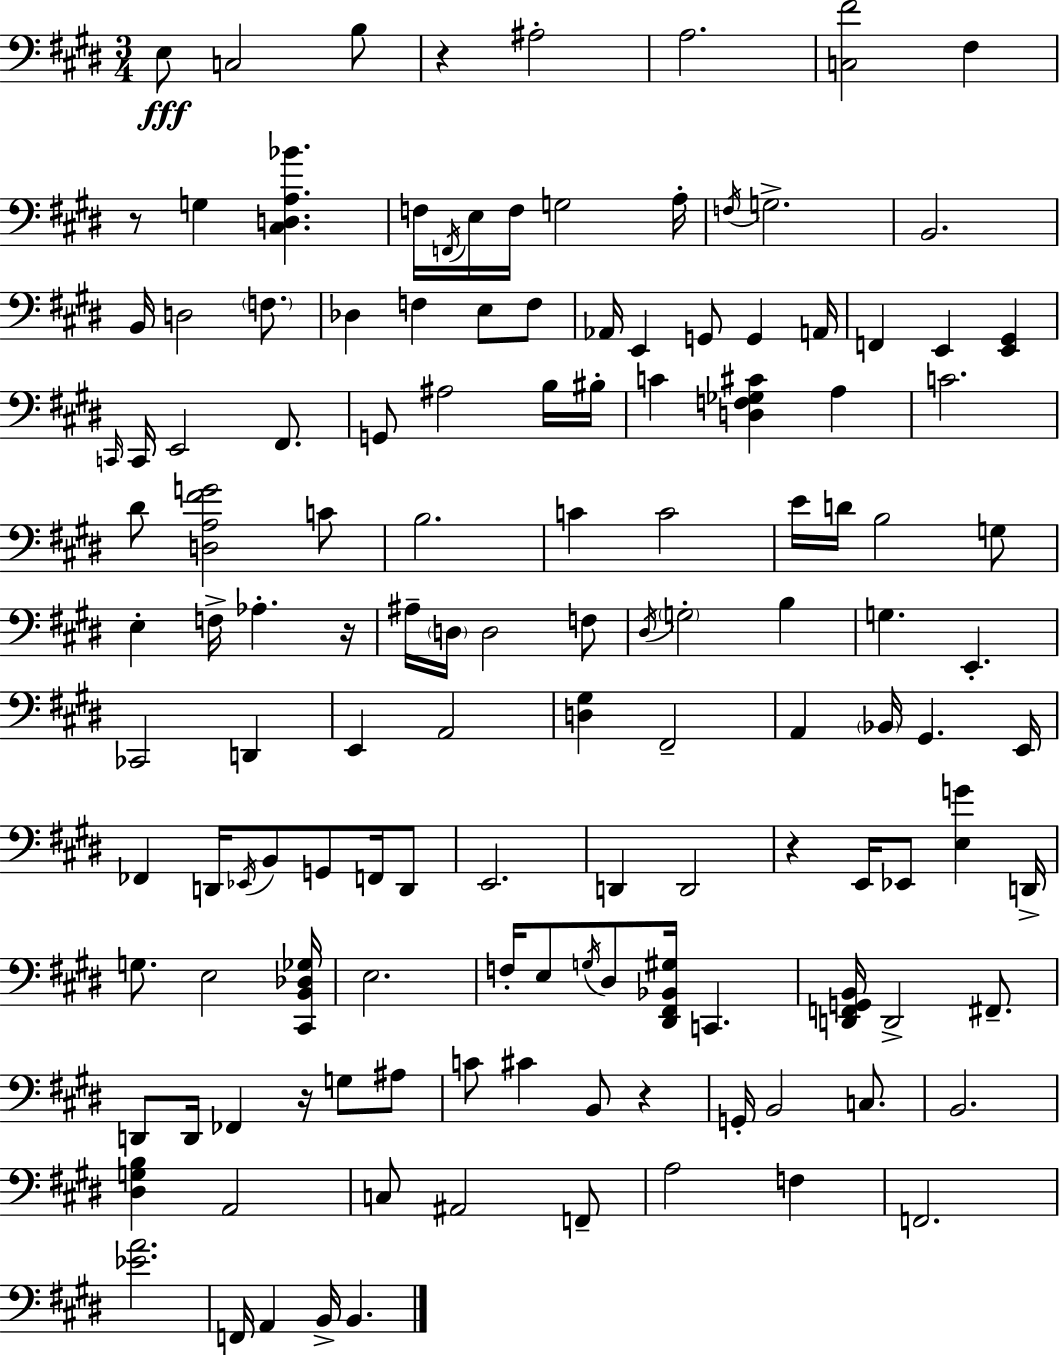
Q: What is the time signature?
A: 3/4